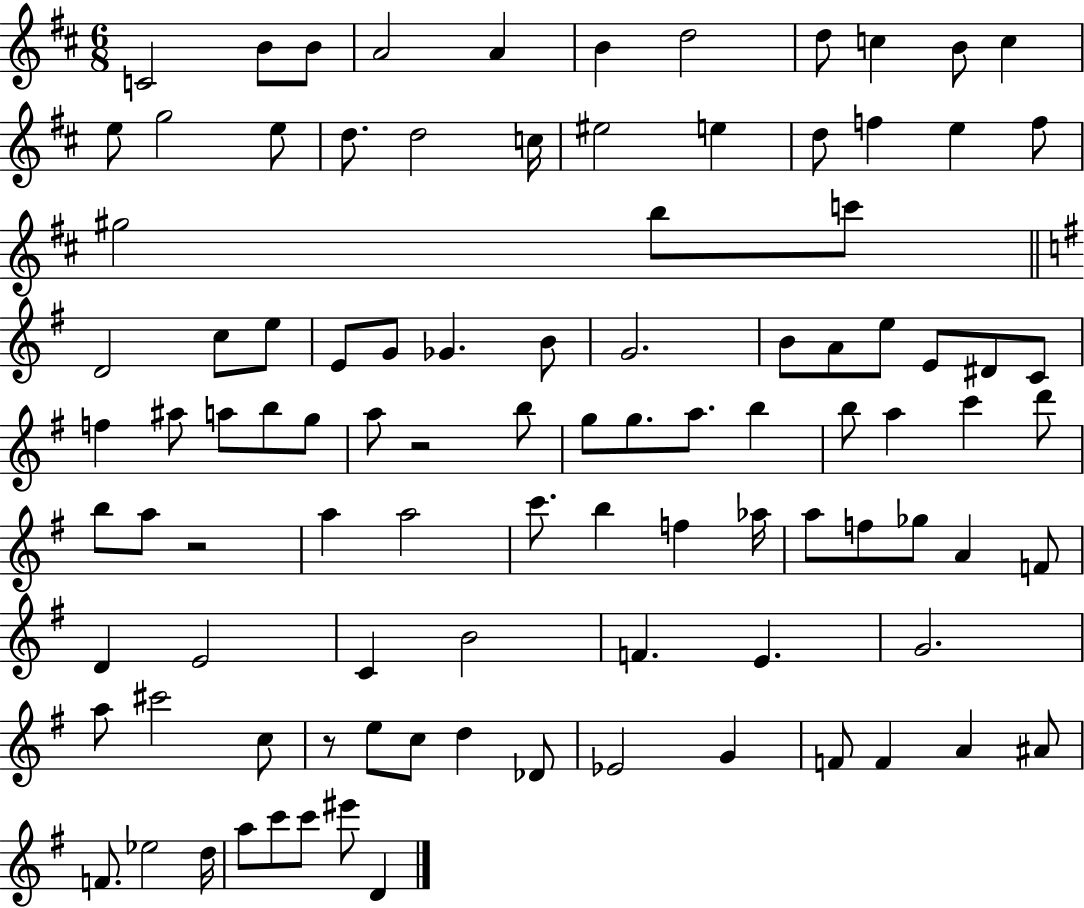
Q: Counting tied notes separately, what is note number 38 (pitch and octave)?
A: E4